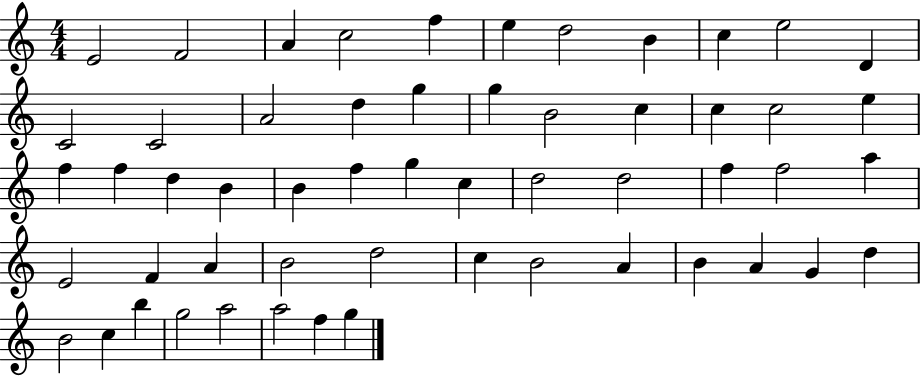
E4/h F4/h A4/q C5/h F5/q E5/q D5/h B4/q C5/q E5/h D4/q C4/h C4/h A4/h D5/q G5/q G5/q B4/h C5/q C5/q C5/h E5/q F5/q F5/q D5/q B4/q B4/q F5/q G5/q C5/q D5/h D5/h F5/q F5/h A5/q E4/h F4/q A4/q B4/h D5/h C5/q B4/h A4/q B4/q A4/q G4/q D5/q B4/h C5/q B5/q G5/h A5/h A5/h F5/q G5/q